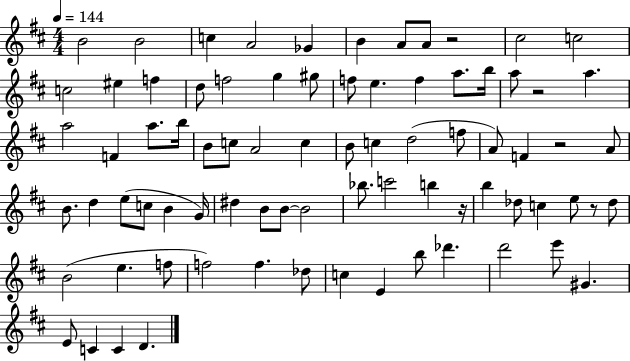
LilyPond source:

{
  \clef treble
  \numericTimeSignature
  \time 4/4
  \key d \major
  \tempo 4 = 144
  b'2 b'2 | c''4 a'2 ges'4 | b'4 a'8 a'8 r2 | cis''2 c''2 | \break c''2 eis''4 f''4 | d''8 f''2 g''4 gis''8 | f''8 e''4. f''4 a''8. b''16 | a''8 r2 a''4. | \break a''2 f'4 a''8. b''16 | b'8 c''8 a'2 c''4 | b'8 c''4 d''2( f''8 | a'8) f'4 r2 a'8 | \break b'8. d''4 e''8( c''8 b'4 g'16) | dis''4 b'8 b'8~ b'2 | bes''8. c'''2 b''4 r16 | b''4 des''8 c''4 e''8 r8 des''8 | \break b'2( e''4. f''8 | f''2) f''4. des''8 | c''4 e'4 b''8 des'''4. | d'''2 e'''8 gis'4. | \break e'8 c'4 c'4 d'4. | \bar "|."
}